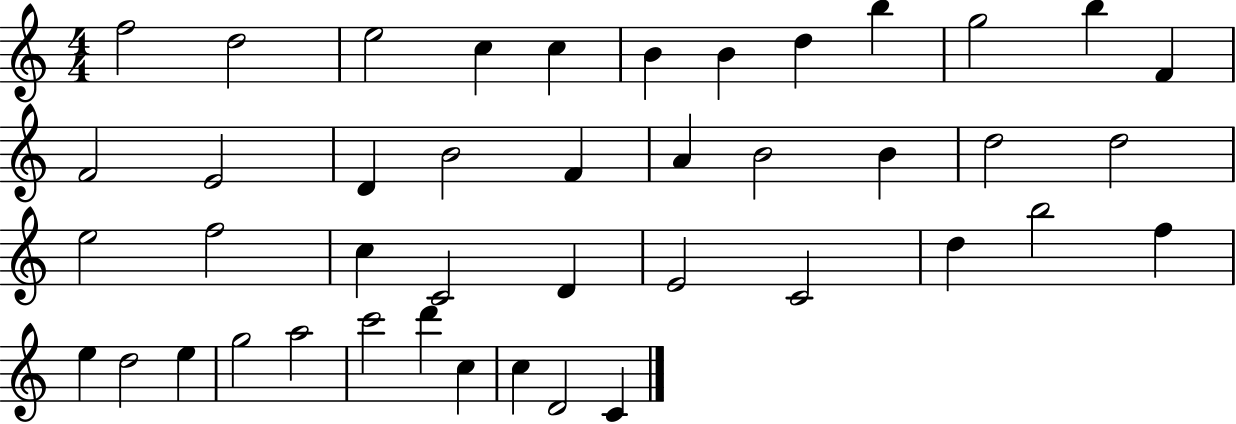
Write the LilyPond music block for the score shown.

{
  \clef treble
  \numericTimeSignature
  \time 4/4
  \key c \major
  f''2 d''2 | e''2 c''4 c''4 | b'4 b'4 d''4 b''4 | g''2 b''4 f'4 | \break f'2 e'2 | d'4 b'2 f'4 | a'4 b'2 b'4 | d''2 d''2 | \break e''2 f''2 | c''4 c'2 d'4 | e'2 c'2 | d''4 b''2 f''4 | \break e''4 d''2 e''4 | g''2 a''2 | c'''2 d'''4 c''4 | c''4 d'2 c'4 | \break \bar "|."
}